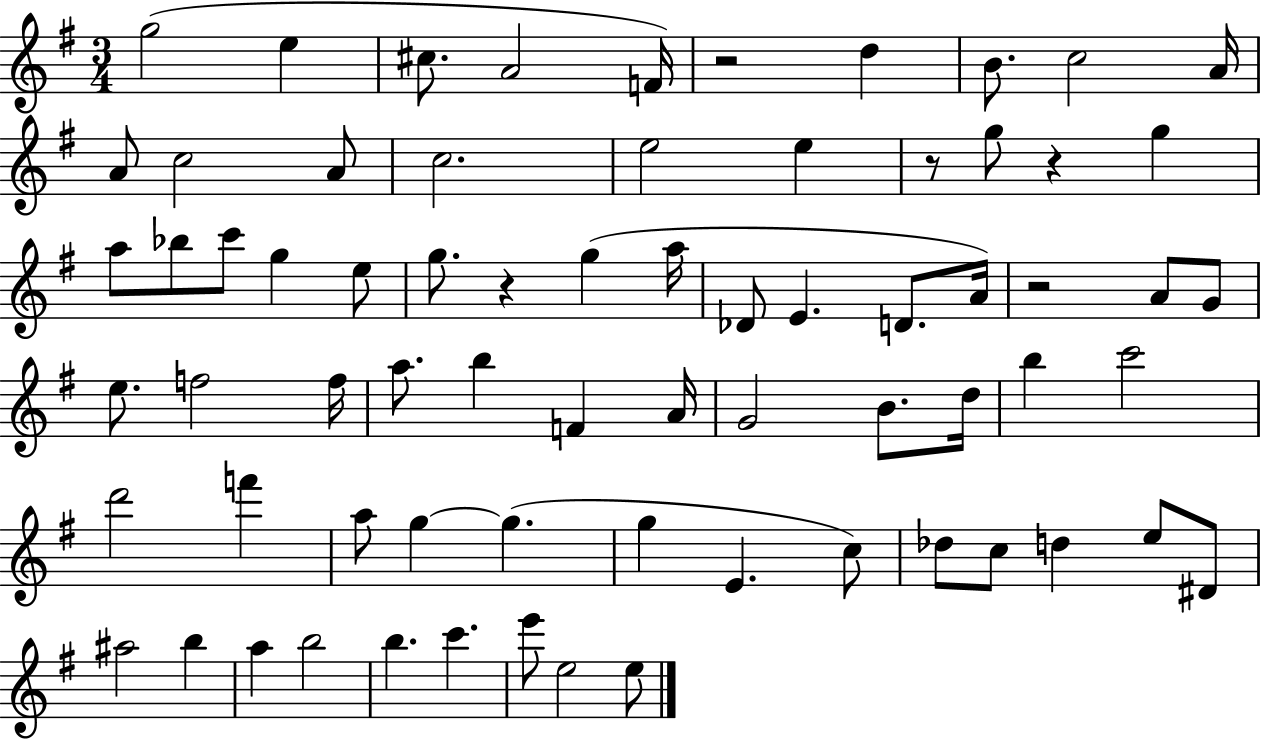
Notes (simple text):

G5/h E5/q C#5/e. A4/h F4/s R/h D5/q B4/e. C5/h A4/s A4/e C5/h A4/e C5/h. E5/h E5/q R/e G5/e R/q G5/q A5/e Bb5/e C6/e G5/q E5/e G5/e. R/q G5/q A5/s Db4/e E4/q. D4/e. A4/s R/h A4/e G4/e E5/e. F5/h F5/s A5/e. B5/q F4/q A4/s G4/h B4/e. D5/s B5/q C6/h D6/h F6/q A5/e G5/q G5/q. G5/q E4/q. C5/e Db5/e C5/e D5/q E5/e D#4/e A#5/h B5/q A5/q B5/h B5/q. C6/q. E6/e E5/h E5/e